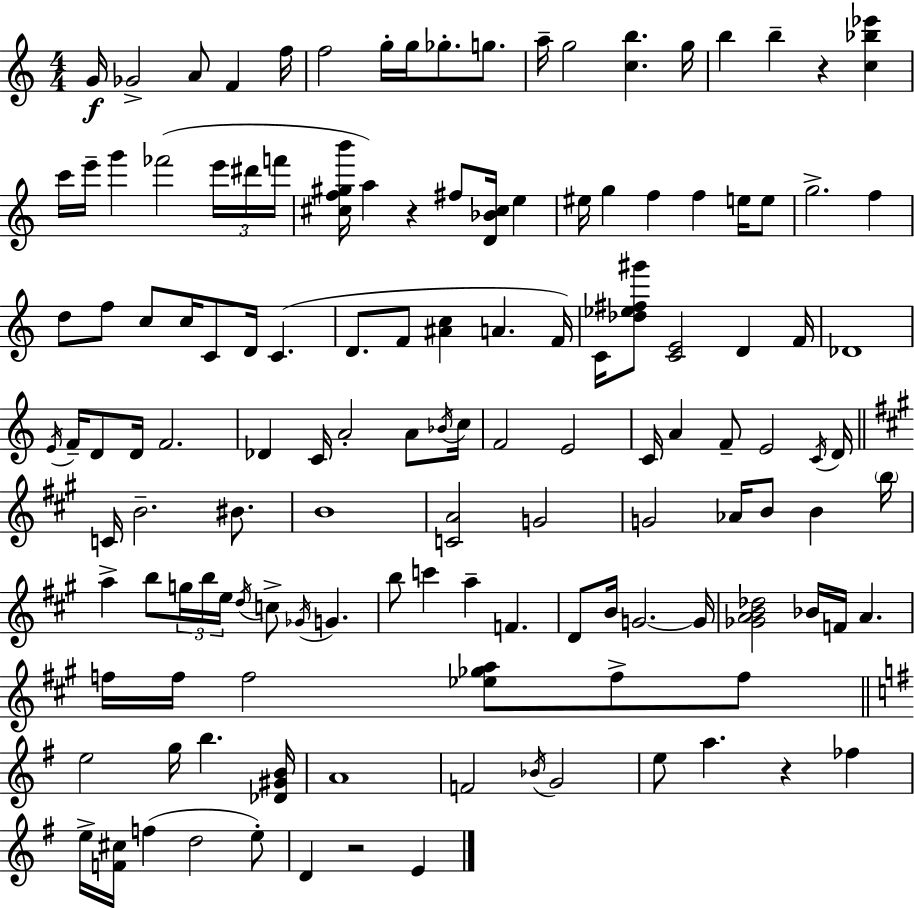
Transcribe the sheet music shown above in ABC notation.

X:1
T:
M:4/4
L:1/8
K:Am
!f!G/2 !accent!_G4 A F2 f/2 | f4 .g/2 g/2 ._g3/2 =g3/2 | !tenuto!a/2 g4 [cb]3 g/2 | b2 !tenuto!b2 z2 [c_b_e']2 |
c'/2 !tenuto!e'/2 g'2 (_f'4 (3e'/2 ^d'/2 =f'/2 | [^cf^gb']/2 a2) z2 ^f [D_B^c]/2 e2 | ^e/2 g2 f2 f2 =e/2 =e | !accent!g6 f2 |
d f c c/2 C D/2 (C3 | D3/2 F [^Ac]2 =A3 F/2) | C/2 [_d_e^f^g'] [C=E]4 =D2 =F/2 | _D8 |
{/E/2} !tenuto!F/2 D D/2 F6 | _D2 C/2 .A4 A {/_B/2} c/2 | F4 E4 | C/2 A2 !tenuto!F E4 {/C/2} D/2 ||
K:A
=C/2 !tenuto!B6 ^B3/2 | B8 | [=CA]4 =G4 | =G4 _A/2 B B2 b/2 |
!accent!a2 b (3=g/2 b/2 e/2 {/d/2} !accent!=c {/_G/2} =G3 | b =c'2 !tenuto!a2 =F3 | D B/2 =G6- =G/2 | [_GAB_d]4 _B/2 =F/2 A3 |
=f/2 =f/2 =f4 [_e_ga] !accent!=f =f ||
K:G
e4 g/2 b3 [_D^GB]/2 | A8 | =F4 {/_B/2} G4 | e a3 z2 _f2 |
!accent!e/2 [=F^c]/2 (=f2 d4 .e) | D2 z4 E2 |]